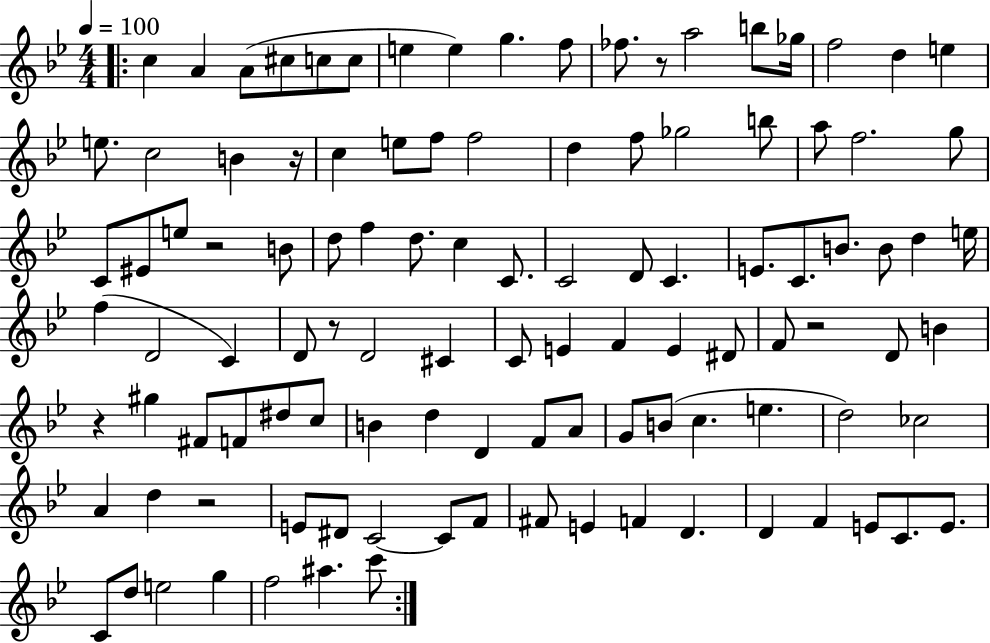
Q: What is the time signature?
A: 4/4